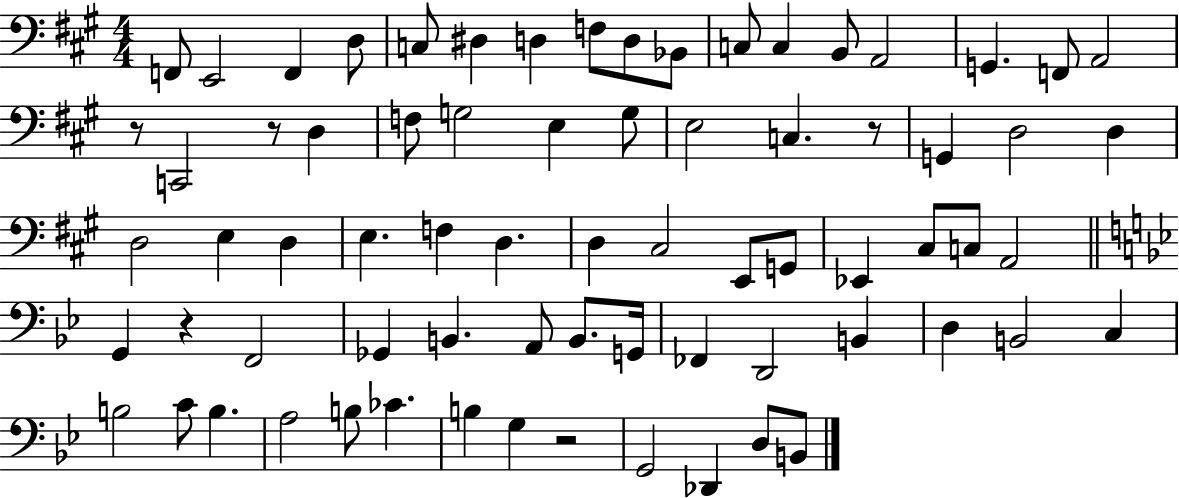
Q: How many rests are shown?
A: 5